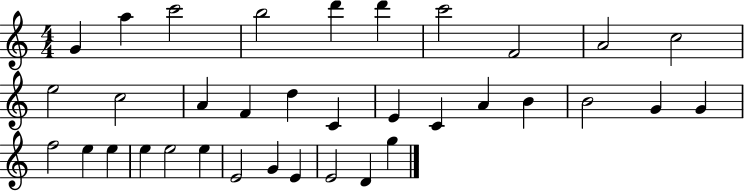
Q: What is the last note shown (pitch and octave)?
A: G5